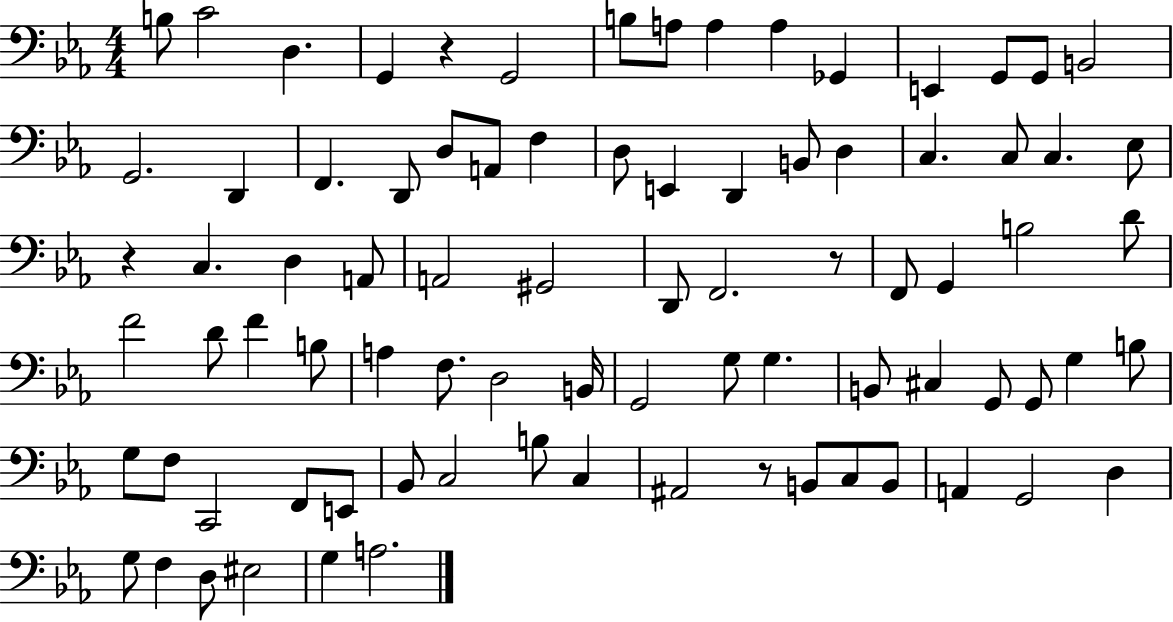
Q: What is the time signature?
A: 4/4